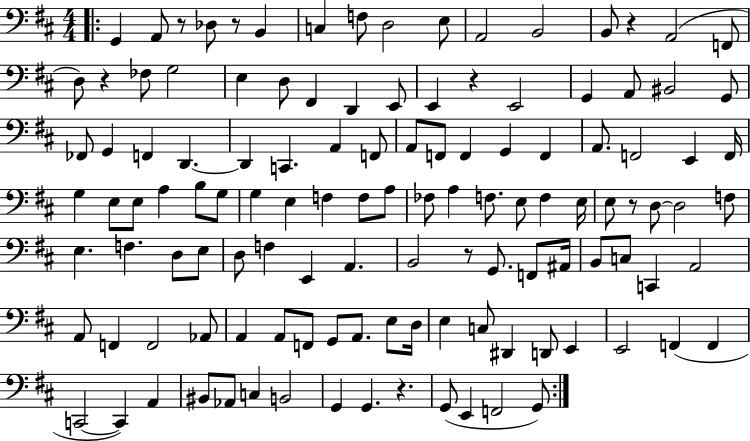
X:1
T:
M:4/4
L:1/8
K:D clef=bass
|: G,,2 A,, z _D, z B,,2 | =C,2 =F, D,4 E, | A,,4 B,,4 | B,, z2 (A,,4 =F,, |
D,) z2 _F, G,4 | E,2 D, F,,2 D,,2 E,, | E,,2 z2 E,,4 | G,,2 A,, ^B,,4 G,, |
_F,, G,,2 =F,,2 D,,3- | D,,2 =C,,3 A,,2 =F,, | A,, =F,, =F,,2 G,,2 =F,,2 | A,,3/2 =F,,4 E,,2 =F,,/2 |
G,2 E, E, A,2 B, G, | G,2 E,2 =F,2 =F, A, | _F, A,2 =F,3/2 E, =F,2 E,/2 | E, z D,- D,4 =F, |
E,3 =F,3 D, E, | D, =F,2 E,,2 A,,3 | B,,4 z G,,3/2 =F,, ^A,,/2 | B,, =C, =C,,2 A,,4 |
A,, =F,,2 =F,,4 _A,, | A,,2 A,, =F,, G,, A,,3/2 E, D,/2 | E,2 =C, ^D,,2 =D,, E,,2 | E,,4 (=F,,2 =F,,2 |
=C,,4- =C,,2) A,,2 | ^B,, _A,, =C,2 =B,,4 | G,,2 G,,3 z3 | (G,, E,,2 =F,,4 G,,) :|